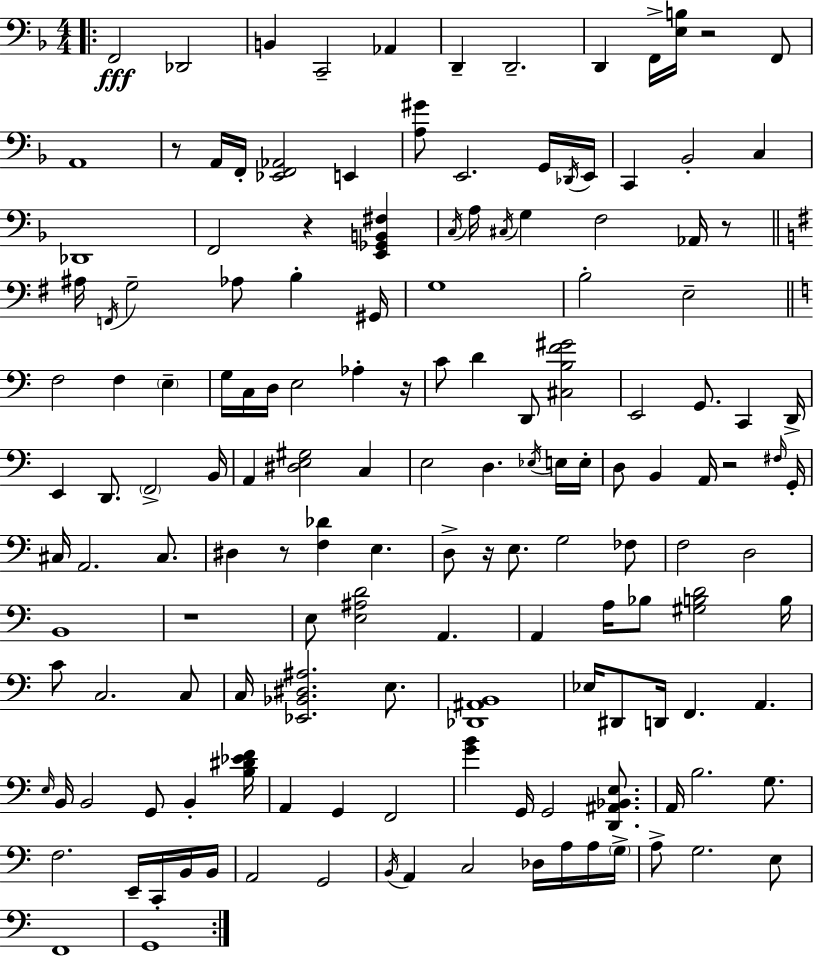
X:1
T:
M:4/4
L:1/8
K:F clef=bass
|: !fff!F,,4 _D,,4 | =B,,2 !tenuto!C,,4 _A,,2 | !tenuto!D,,2 !tenuto!D,,6 | D,,2 !accent!F,,/2 [E,=B,]/2 z4 F,, |
A,,8 | z A,,/2 .F,,/2 [_E,,F,,_A,,]4 =E,,2 | [A,^G] E,,6 =G,,/2 {/_D,,/2} E,,/2 | C,,2 .B,,4 C,2 |
_D,,8 | F,,4 z2 [E,,_G,,=B,,^F,]2 | {/C,/2} A,/2 {/^C,/2} G,2 F,4 _A,,/2 z ||
K:G clef=bass
^A,/2 {/=F,,/2} !tenuto!G,4 _A, .B,2 ^G,,/2 | G,8 | .B,4 !tenuto!E,4 ||
K:C clef=bass
F,4 F,2 !tenuto!E,2 | G,/2 C,/2 D,/2 E,4 ._A,2 z/2 | C D2 D,, [^C,B,F^G]4 | E,,4 G,,3/2 C,,2 !accent!D,,/2 |
E,,2 D,,3/2 !accent!F,,4 B,,/2 | A,,2 [^D,E,^G,]4 C,2 | E,4 D,3 {/_E,/2} =E,/2 .=E,/2 | D, B,,2 A,,/2 z4 {^F,/2} .G,,/2 |
^C,/2 A,,6 ^C,3/2 | ^D,2 z [F,_D]2 E,3 | !accent!D, z/2 E,3/2 G,4 _F, | F,4 D,4 |
B,,8 | z8 | E, [E,^A,D]4 =A,,3 | A,,2 A,/2 _B, [^G,=B,D]4 =B,/2 |
C C,6 C, | C,/2 [_E,,_B,,^D,^A,]6 =E,3/2 | [_D,,^A,,B,,]8 | _E,/2 ^D,, =D,,/2 F,,3 A,,3 |
{E,/2} B,,/2 B,,4 G,, .B,,2 [B,^D_EF]/2 | A,,2 G,,2 F,,4 | [GB]2 G,,/2 G,,4 [D,,^A,,_B,,E,]3/2 | A,,/2 B,6 G,3/2 |
F,6 !tenuto!E,,/2 .C,,/2 B,,/2 B,,/2 | A,,4 G,,4 | {/B,,/2} A,,2 C,4 _D,/2 A,/2 A,/2 !accent!G,/2 | !accent!A, G,6 E, |
F,,8 | G,,8 :|